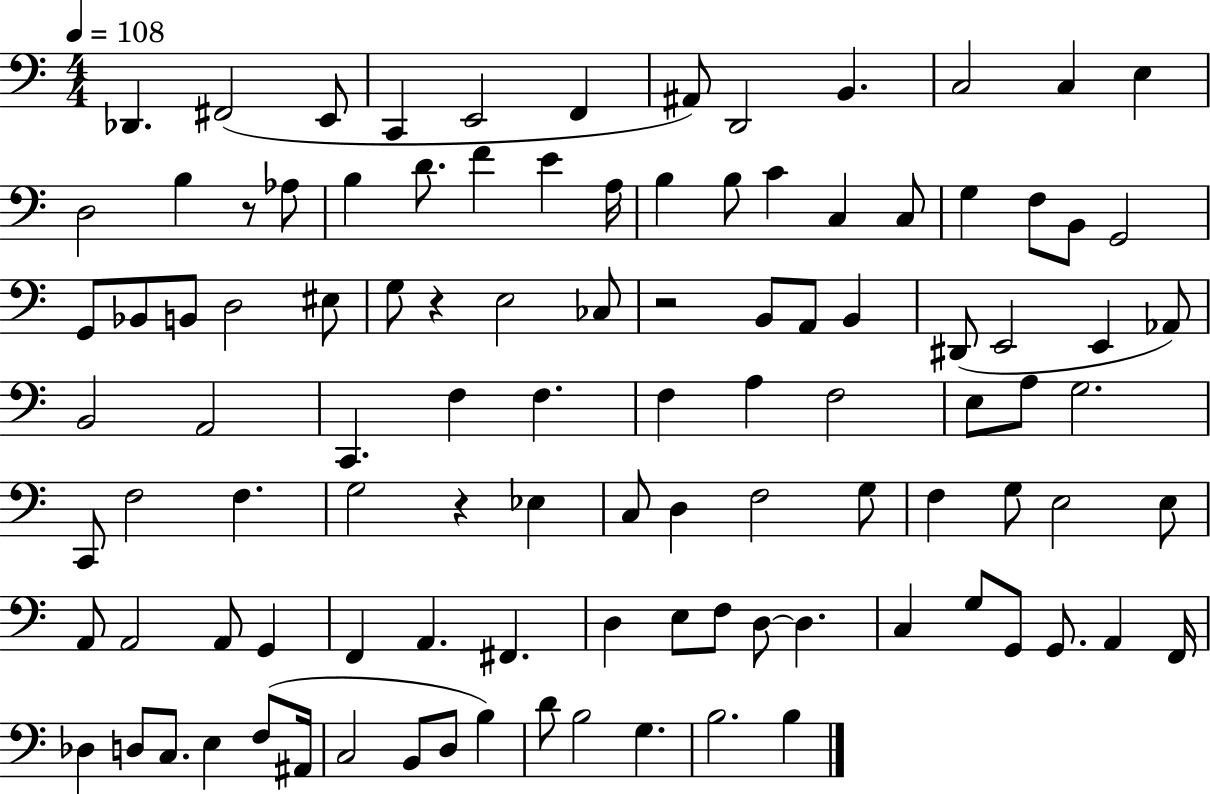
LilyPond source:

{
  \clef bass
  \numericTimeSignature
  \time 4/4
  \key c \major
  \tempo 4 = 108
  des,4. fis,2( e,8 | c,4 e,2 f,4 | ais,8) d,2 b,4. | c2 c4 e4 | \break d2 b4 r8 aes8 | b4 d'8. f'4 e'4 a16 | b4 b8 c'4 c4 c8 | g4 f8 b,8 g,2 | \break g,8 bes,8 b,8 d2 eis8 | g8 r4 e2 ces8 | r2 b,8 a,8 b,4 | dis,8( e,2 e,4 aes,8) | \break b,2 a,2 | c,4. f4 f4. | f4 a4 f2 | e8 a8 g2. | \break c,8 f2 f4. | g2 r4 ees4 | c8 d4 f2 g8 | f4 g8 e2 e8 | \break a,8 a,2 a,8 g,4 | f,4 a,4. fis,4. | d4 e8 f8 d8~ d4. | c4 g8 g,8 g,8. a,4 f,16 | \break des4 d8 c8. e4 f8( ais,16 | c2 b,8 d8 b4) | d'8 b2 g4. | b2. b4 | \break \bar "|."
}